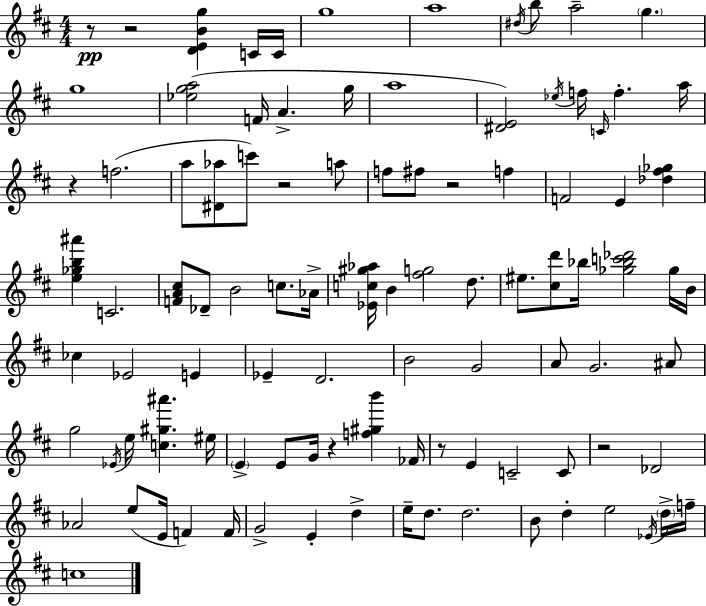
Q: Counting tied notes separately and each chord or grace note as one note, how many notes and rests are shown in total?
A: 99